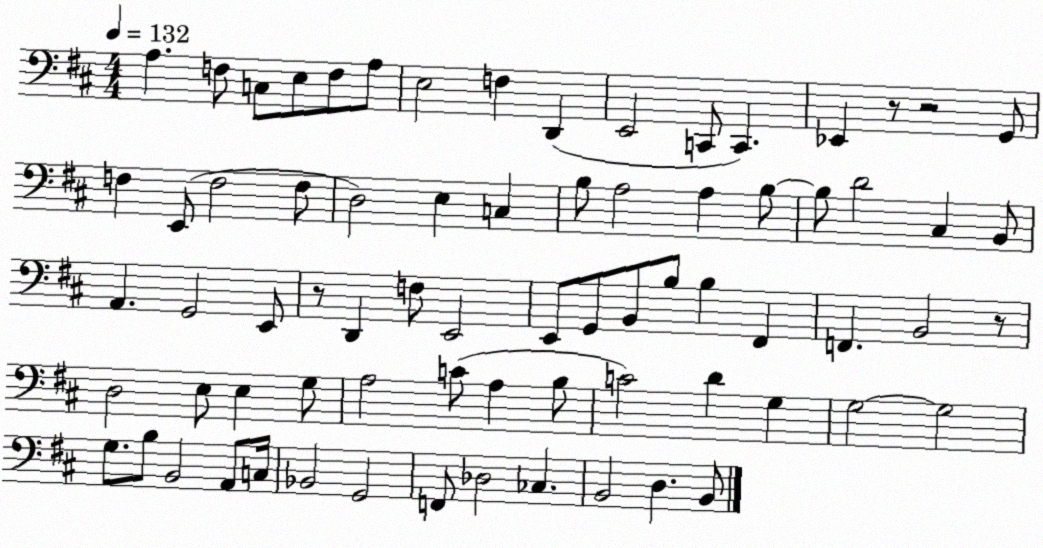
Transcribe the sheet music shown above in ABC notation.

X:1
T:
M:4/4
L:1/8
Q:1/4=132
K:D clef=bass
A,3 =F, =C, E, =F, A, | E,4 =F,2 (D,,2 | E,,4 =C,, =C,,3) | _E,,2 z z4 G,, |
=F,2 (E,, =F,4 =F, | D,4) E,2 =C,2 | B, A,4 A,2 B,- | B, D4 C,2 B,, |
A,,3 G,,4 E,, | z D,,2 =F, E,,4 | E,, G,, B,, B, B,2 F,,2 | =F,,3 B,,4 z |
D,4 E, E,2 G, | A,4 (=C A,2 B, | =C4) D2 G,2 | G,4- G,4 |
G,3/2 B, B,,4 A,, =C,/2 | _B,,4 G,,4 | =F,, _D,4 _C,3 | B,,4 D,3 B,, |]